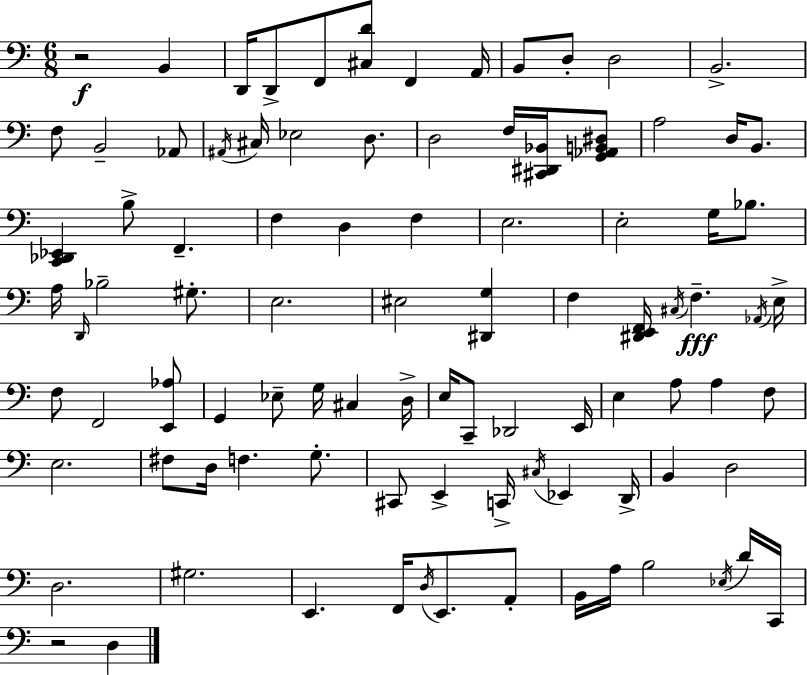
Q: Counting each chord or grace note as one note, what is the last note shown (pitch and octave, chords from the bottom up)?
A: D3